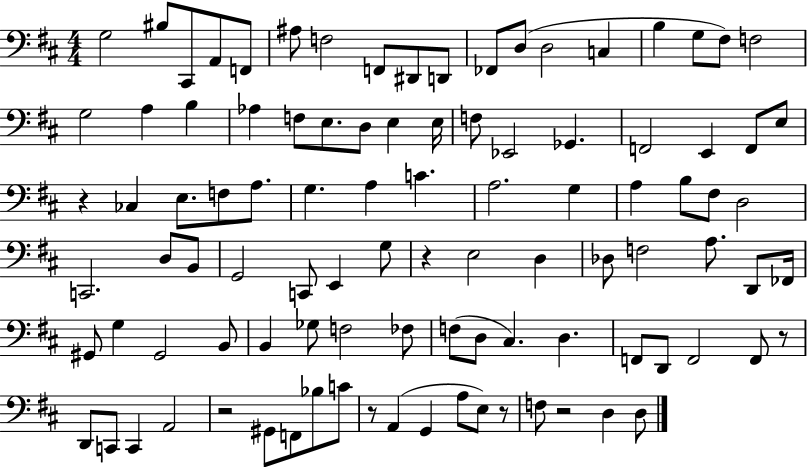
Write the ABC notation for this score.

X:1
T:
M:4/4
L:1/8
K:D clef=bass
G,4 ^B, C,, A,, =F,, | ^A, =F,4 =F,, ^D,, =D,, | _F,, (D, D,4 =C,2 | B,2 G, F,) =F,4 |
G,4 A,2 B,2 | _A,2 =F, E,3/2 D, E,2 E,/2 | =F, _E,,4 _G,,3 | =F,,4 E,,2 =F,, E, |
z2 _C,2 E,3/2 =F, A,3/2 | G,3 A,2 =C3 | A,6 G,2 | A,2 B, F, D,4 |
=C,,6 D, B,, | G,,4 =C,, E,,2 G, | z2 E,4 D,2 | _D, =F,4 A,3/2 =D,, _F,,/2 |
^G,, =G,2 ^G,,4 B,, | B,,2 _G, =F,4 _F, | (=F, D, C,3) D,3 | =F,, D,, =F,,4 =F,, z |
D,, =C,, =C,,2 A,,4 | z4 ^G,, =F,, _B, =C | z (A,,2 G,,2 A, E,) z | =F, z4 D,2 D, |]